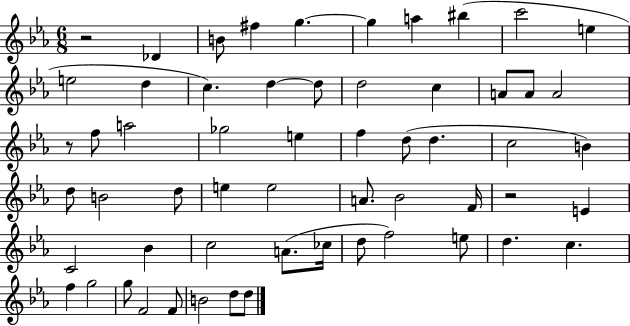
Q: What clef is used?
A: treble